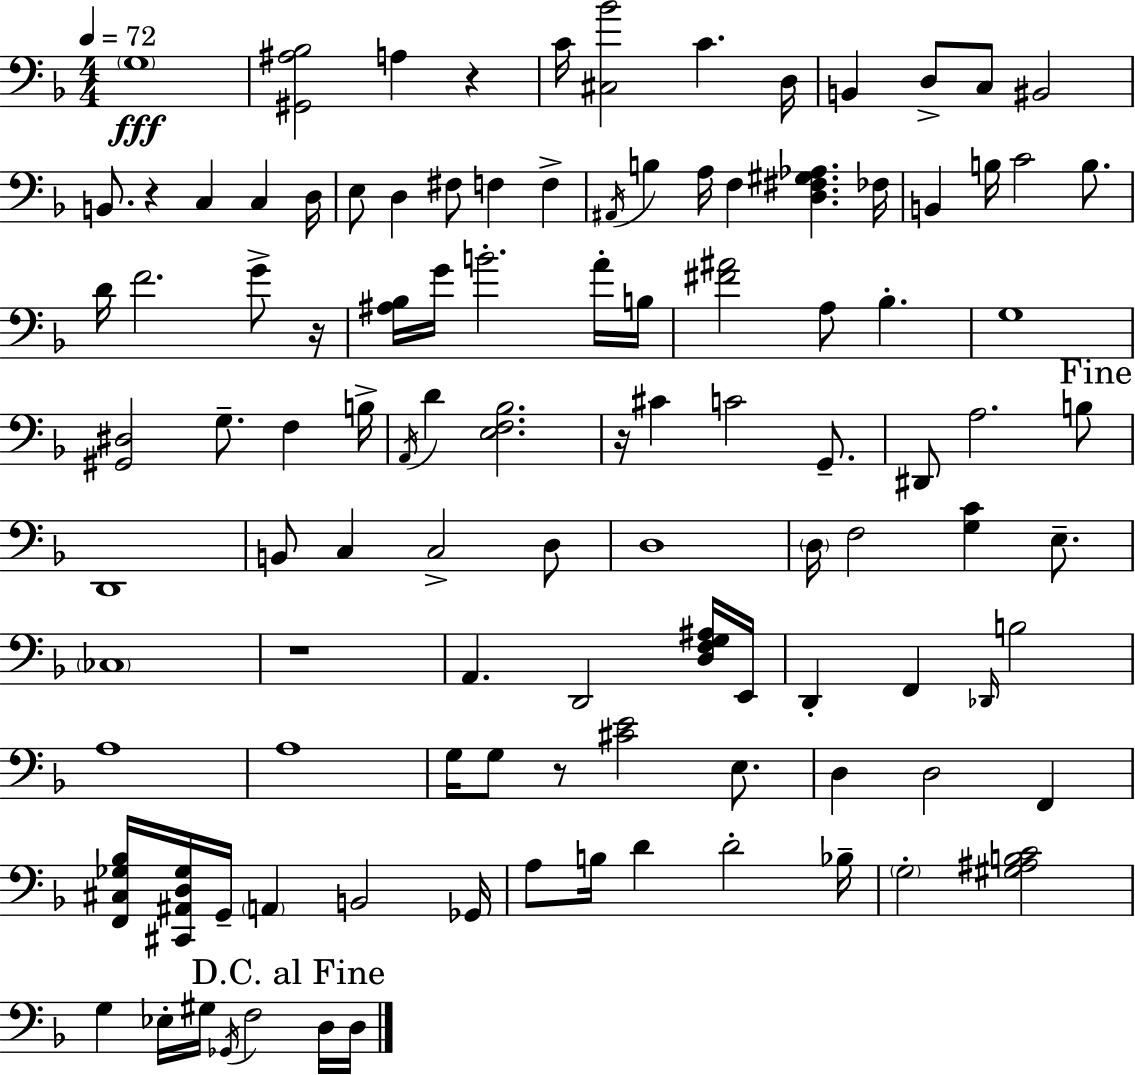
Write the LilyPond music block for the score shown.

{
  \clef bass
  \numericTimeSignature
  \time 4/4
  \key d \minor
  \tempo 4 = 72
  \parenthesize g1\fff | <gis, ais bes>2 a4 r4 | c'16 <cis bes'>2 c'4. d16 | b,4 d8-> c8 bis,2 | \break b,8. r4 c4 c4 d16 | e8 d4 fis8 f4 f4-> | \acciaccatura { ais,16 } b4 a16 f4 <d fis gis aes>4. fes16 | b,4 b16 c'2 b8. | \break d'16 f'2. g'8-> r16 | <ais bes>16 g'16 b'2.-. a'16-. b16 | <fis' ais'>2 a8 bes4.-. | g1 | \break <gis, dis>2 g8.-- f4 b16-> | \acciaccatura { a,16 } d'4 <e f bes>2. | r16 cis'4 c'2 g,8.-- | dis,8 a2. b8 | \break \once \override Score.RehearsalMark.break-visibility = #begin-of-line-invisible \once \override Score.RehearsalMark.self-alignment-X = #RIGHT \mark "Fine" d,1 | b,8 c4 c2-> d8 | d1 | \parenthesize d16 f2 <g c'>4 e8.-- | \break \parenthesize ces1 | r1 | a,4. d,2 <d f g ais>16 e,16 | d,4-. f,4 \grace { des,16 } b2 | \break a1 | a1 | g16 g8 r8 <cis' e'>2 e8. | d4 d2 f,4 | \break <f, cis ges bes>16 <cis, ais, d ges>16 g,16-- \parenthesize a,4 b,2 ges,16 | a8 b16 d'4 d'2-. bes16-- | \parenthesize g2-. <gis ais b c'>2 | g4 ees16-. gis16 \acciaccatura { ges,16 } f2 d16 d16 | \break \once \override Score.RehearsalMark.break-visibility = #begin-of-line-invisible \once \override Score.RehearsalMark.self-alignment-X = #RIGHT \mark "D.C. al Fine" \bar "|."
}